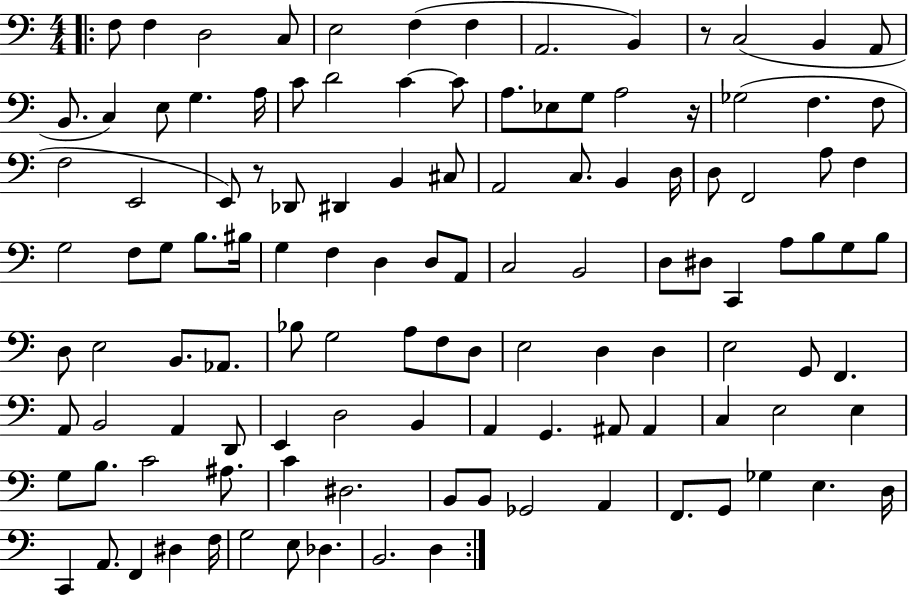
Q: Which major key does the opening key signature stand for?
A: C major